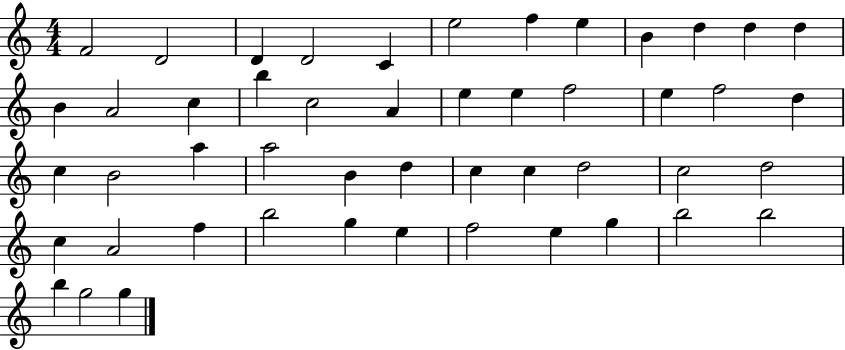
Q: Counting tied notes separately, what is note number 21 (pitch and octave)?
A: F5